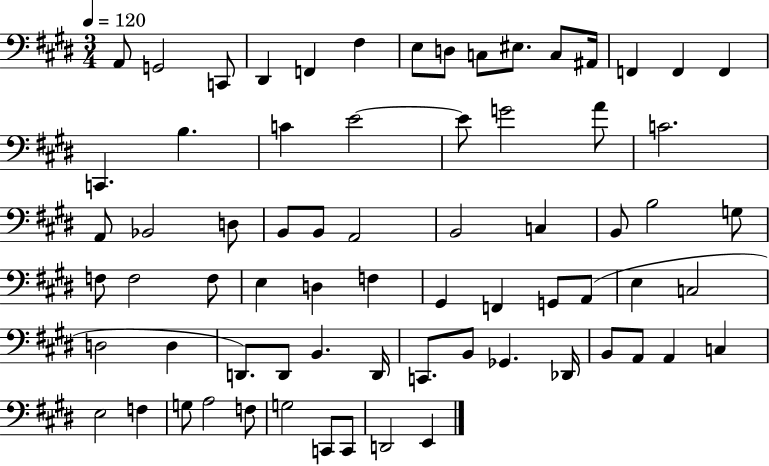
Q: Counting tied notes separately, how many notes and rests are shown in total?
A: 70